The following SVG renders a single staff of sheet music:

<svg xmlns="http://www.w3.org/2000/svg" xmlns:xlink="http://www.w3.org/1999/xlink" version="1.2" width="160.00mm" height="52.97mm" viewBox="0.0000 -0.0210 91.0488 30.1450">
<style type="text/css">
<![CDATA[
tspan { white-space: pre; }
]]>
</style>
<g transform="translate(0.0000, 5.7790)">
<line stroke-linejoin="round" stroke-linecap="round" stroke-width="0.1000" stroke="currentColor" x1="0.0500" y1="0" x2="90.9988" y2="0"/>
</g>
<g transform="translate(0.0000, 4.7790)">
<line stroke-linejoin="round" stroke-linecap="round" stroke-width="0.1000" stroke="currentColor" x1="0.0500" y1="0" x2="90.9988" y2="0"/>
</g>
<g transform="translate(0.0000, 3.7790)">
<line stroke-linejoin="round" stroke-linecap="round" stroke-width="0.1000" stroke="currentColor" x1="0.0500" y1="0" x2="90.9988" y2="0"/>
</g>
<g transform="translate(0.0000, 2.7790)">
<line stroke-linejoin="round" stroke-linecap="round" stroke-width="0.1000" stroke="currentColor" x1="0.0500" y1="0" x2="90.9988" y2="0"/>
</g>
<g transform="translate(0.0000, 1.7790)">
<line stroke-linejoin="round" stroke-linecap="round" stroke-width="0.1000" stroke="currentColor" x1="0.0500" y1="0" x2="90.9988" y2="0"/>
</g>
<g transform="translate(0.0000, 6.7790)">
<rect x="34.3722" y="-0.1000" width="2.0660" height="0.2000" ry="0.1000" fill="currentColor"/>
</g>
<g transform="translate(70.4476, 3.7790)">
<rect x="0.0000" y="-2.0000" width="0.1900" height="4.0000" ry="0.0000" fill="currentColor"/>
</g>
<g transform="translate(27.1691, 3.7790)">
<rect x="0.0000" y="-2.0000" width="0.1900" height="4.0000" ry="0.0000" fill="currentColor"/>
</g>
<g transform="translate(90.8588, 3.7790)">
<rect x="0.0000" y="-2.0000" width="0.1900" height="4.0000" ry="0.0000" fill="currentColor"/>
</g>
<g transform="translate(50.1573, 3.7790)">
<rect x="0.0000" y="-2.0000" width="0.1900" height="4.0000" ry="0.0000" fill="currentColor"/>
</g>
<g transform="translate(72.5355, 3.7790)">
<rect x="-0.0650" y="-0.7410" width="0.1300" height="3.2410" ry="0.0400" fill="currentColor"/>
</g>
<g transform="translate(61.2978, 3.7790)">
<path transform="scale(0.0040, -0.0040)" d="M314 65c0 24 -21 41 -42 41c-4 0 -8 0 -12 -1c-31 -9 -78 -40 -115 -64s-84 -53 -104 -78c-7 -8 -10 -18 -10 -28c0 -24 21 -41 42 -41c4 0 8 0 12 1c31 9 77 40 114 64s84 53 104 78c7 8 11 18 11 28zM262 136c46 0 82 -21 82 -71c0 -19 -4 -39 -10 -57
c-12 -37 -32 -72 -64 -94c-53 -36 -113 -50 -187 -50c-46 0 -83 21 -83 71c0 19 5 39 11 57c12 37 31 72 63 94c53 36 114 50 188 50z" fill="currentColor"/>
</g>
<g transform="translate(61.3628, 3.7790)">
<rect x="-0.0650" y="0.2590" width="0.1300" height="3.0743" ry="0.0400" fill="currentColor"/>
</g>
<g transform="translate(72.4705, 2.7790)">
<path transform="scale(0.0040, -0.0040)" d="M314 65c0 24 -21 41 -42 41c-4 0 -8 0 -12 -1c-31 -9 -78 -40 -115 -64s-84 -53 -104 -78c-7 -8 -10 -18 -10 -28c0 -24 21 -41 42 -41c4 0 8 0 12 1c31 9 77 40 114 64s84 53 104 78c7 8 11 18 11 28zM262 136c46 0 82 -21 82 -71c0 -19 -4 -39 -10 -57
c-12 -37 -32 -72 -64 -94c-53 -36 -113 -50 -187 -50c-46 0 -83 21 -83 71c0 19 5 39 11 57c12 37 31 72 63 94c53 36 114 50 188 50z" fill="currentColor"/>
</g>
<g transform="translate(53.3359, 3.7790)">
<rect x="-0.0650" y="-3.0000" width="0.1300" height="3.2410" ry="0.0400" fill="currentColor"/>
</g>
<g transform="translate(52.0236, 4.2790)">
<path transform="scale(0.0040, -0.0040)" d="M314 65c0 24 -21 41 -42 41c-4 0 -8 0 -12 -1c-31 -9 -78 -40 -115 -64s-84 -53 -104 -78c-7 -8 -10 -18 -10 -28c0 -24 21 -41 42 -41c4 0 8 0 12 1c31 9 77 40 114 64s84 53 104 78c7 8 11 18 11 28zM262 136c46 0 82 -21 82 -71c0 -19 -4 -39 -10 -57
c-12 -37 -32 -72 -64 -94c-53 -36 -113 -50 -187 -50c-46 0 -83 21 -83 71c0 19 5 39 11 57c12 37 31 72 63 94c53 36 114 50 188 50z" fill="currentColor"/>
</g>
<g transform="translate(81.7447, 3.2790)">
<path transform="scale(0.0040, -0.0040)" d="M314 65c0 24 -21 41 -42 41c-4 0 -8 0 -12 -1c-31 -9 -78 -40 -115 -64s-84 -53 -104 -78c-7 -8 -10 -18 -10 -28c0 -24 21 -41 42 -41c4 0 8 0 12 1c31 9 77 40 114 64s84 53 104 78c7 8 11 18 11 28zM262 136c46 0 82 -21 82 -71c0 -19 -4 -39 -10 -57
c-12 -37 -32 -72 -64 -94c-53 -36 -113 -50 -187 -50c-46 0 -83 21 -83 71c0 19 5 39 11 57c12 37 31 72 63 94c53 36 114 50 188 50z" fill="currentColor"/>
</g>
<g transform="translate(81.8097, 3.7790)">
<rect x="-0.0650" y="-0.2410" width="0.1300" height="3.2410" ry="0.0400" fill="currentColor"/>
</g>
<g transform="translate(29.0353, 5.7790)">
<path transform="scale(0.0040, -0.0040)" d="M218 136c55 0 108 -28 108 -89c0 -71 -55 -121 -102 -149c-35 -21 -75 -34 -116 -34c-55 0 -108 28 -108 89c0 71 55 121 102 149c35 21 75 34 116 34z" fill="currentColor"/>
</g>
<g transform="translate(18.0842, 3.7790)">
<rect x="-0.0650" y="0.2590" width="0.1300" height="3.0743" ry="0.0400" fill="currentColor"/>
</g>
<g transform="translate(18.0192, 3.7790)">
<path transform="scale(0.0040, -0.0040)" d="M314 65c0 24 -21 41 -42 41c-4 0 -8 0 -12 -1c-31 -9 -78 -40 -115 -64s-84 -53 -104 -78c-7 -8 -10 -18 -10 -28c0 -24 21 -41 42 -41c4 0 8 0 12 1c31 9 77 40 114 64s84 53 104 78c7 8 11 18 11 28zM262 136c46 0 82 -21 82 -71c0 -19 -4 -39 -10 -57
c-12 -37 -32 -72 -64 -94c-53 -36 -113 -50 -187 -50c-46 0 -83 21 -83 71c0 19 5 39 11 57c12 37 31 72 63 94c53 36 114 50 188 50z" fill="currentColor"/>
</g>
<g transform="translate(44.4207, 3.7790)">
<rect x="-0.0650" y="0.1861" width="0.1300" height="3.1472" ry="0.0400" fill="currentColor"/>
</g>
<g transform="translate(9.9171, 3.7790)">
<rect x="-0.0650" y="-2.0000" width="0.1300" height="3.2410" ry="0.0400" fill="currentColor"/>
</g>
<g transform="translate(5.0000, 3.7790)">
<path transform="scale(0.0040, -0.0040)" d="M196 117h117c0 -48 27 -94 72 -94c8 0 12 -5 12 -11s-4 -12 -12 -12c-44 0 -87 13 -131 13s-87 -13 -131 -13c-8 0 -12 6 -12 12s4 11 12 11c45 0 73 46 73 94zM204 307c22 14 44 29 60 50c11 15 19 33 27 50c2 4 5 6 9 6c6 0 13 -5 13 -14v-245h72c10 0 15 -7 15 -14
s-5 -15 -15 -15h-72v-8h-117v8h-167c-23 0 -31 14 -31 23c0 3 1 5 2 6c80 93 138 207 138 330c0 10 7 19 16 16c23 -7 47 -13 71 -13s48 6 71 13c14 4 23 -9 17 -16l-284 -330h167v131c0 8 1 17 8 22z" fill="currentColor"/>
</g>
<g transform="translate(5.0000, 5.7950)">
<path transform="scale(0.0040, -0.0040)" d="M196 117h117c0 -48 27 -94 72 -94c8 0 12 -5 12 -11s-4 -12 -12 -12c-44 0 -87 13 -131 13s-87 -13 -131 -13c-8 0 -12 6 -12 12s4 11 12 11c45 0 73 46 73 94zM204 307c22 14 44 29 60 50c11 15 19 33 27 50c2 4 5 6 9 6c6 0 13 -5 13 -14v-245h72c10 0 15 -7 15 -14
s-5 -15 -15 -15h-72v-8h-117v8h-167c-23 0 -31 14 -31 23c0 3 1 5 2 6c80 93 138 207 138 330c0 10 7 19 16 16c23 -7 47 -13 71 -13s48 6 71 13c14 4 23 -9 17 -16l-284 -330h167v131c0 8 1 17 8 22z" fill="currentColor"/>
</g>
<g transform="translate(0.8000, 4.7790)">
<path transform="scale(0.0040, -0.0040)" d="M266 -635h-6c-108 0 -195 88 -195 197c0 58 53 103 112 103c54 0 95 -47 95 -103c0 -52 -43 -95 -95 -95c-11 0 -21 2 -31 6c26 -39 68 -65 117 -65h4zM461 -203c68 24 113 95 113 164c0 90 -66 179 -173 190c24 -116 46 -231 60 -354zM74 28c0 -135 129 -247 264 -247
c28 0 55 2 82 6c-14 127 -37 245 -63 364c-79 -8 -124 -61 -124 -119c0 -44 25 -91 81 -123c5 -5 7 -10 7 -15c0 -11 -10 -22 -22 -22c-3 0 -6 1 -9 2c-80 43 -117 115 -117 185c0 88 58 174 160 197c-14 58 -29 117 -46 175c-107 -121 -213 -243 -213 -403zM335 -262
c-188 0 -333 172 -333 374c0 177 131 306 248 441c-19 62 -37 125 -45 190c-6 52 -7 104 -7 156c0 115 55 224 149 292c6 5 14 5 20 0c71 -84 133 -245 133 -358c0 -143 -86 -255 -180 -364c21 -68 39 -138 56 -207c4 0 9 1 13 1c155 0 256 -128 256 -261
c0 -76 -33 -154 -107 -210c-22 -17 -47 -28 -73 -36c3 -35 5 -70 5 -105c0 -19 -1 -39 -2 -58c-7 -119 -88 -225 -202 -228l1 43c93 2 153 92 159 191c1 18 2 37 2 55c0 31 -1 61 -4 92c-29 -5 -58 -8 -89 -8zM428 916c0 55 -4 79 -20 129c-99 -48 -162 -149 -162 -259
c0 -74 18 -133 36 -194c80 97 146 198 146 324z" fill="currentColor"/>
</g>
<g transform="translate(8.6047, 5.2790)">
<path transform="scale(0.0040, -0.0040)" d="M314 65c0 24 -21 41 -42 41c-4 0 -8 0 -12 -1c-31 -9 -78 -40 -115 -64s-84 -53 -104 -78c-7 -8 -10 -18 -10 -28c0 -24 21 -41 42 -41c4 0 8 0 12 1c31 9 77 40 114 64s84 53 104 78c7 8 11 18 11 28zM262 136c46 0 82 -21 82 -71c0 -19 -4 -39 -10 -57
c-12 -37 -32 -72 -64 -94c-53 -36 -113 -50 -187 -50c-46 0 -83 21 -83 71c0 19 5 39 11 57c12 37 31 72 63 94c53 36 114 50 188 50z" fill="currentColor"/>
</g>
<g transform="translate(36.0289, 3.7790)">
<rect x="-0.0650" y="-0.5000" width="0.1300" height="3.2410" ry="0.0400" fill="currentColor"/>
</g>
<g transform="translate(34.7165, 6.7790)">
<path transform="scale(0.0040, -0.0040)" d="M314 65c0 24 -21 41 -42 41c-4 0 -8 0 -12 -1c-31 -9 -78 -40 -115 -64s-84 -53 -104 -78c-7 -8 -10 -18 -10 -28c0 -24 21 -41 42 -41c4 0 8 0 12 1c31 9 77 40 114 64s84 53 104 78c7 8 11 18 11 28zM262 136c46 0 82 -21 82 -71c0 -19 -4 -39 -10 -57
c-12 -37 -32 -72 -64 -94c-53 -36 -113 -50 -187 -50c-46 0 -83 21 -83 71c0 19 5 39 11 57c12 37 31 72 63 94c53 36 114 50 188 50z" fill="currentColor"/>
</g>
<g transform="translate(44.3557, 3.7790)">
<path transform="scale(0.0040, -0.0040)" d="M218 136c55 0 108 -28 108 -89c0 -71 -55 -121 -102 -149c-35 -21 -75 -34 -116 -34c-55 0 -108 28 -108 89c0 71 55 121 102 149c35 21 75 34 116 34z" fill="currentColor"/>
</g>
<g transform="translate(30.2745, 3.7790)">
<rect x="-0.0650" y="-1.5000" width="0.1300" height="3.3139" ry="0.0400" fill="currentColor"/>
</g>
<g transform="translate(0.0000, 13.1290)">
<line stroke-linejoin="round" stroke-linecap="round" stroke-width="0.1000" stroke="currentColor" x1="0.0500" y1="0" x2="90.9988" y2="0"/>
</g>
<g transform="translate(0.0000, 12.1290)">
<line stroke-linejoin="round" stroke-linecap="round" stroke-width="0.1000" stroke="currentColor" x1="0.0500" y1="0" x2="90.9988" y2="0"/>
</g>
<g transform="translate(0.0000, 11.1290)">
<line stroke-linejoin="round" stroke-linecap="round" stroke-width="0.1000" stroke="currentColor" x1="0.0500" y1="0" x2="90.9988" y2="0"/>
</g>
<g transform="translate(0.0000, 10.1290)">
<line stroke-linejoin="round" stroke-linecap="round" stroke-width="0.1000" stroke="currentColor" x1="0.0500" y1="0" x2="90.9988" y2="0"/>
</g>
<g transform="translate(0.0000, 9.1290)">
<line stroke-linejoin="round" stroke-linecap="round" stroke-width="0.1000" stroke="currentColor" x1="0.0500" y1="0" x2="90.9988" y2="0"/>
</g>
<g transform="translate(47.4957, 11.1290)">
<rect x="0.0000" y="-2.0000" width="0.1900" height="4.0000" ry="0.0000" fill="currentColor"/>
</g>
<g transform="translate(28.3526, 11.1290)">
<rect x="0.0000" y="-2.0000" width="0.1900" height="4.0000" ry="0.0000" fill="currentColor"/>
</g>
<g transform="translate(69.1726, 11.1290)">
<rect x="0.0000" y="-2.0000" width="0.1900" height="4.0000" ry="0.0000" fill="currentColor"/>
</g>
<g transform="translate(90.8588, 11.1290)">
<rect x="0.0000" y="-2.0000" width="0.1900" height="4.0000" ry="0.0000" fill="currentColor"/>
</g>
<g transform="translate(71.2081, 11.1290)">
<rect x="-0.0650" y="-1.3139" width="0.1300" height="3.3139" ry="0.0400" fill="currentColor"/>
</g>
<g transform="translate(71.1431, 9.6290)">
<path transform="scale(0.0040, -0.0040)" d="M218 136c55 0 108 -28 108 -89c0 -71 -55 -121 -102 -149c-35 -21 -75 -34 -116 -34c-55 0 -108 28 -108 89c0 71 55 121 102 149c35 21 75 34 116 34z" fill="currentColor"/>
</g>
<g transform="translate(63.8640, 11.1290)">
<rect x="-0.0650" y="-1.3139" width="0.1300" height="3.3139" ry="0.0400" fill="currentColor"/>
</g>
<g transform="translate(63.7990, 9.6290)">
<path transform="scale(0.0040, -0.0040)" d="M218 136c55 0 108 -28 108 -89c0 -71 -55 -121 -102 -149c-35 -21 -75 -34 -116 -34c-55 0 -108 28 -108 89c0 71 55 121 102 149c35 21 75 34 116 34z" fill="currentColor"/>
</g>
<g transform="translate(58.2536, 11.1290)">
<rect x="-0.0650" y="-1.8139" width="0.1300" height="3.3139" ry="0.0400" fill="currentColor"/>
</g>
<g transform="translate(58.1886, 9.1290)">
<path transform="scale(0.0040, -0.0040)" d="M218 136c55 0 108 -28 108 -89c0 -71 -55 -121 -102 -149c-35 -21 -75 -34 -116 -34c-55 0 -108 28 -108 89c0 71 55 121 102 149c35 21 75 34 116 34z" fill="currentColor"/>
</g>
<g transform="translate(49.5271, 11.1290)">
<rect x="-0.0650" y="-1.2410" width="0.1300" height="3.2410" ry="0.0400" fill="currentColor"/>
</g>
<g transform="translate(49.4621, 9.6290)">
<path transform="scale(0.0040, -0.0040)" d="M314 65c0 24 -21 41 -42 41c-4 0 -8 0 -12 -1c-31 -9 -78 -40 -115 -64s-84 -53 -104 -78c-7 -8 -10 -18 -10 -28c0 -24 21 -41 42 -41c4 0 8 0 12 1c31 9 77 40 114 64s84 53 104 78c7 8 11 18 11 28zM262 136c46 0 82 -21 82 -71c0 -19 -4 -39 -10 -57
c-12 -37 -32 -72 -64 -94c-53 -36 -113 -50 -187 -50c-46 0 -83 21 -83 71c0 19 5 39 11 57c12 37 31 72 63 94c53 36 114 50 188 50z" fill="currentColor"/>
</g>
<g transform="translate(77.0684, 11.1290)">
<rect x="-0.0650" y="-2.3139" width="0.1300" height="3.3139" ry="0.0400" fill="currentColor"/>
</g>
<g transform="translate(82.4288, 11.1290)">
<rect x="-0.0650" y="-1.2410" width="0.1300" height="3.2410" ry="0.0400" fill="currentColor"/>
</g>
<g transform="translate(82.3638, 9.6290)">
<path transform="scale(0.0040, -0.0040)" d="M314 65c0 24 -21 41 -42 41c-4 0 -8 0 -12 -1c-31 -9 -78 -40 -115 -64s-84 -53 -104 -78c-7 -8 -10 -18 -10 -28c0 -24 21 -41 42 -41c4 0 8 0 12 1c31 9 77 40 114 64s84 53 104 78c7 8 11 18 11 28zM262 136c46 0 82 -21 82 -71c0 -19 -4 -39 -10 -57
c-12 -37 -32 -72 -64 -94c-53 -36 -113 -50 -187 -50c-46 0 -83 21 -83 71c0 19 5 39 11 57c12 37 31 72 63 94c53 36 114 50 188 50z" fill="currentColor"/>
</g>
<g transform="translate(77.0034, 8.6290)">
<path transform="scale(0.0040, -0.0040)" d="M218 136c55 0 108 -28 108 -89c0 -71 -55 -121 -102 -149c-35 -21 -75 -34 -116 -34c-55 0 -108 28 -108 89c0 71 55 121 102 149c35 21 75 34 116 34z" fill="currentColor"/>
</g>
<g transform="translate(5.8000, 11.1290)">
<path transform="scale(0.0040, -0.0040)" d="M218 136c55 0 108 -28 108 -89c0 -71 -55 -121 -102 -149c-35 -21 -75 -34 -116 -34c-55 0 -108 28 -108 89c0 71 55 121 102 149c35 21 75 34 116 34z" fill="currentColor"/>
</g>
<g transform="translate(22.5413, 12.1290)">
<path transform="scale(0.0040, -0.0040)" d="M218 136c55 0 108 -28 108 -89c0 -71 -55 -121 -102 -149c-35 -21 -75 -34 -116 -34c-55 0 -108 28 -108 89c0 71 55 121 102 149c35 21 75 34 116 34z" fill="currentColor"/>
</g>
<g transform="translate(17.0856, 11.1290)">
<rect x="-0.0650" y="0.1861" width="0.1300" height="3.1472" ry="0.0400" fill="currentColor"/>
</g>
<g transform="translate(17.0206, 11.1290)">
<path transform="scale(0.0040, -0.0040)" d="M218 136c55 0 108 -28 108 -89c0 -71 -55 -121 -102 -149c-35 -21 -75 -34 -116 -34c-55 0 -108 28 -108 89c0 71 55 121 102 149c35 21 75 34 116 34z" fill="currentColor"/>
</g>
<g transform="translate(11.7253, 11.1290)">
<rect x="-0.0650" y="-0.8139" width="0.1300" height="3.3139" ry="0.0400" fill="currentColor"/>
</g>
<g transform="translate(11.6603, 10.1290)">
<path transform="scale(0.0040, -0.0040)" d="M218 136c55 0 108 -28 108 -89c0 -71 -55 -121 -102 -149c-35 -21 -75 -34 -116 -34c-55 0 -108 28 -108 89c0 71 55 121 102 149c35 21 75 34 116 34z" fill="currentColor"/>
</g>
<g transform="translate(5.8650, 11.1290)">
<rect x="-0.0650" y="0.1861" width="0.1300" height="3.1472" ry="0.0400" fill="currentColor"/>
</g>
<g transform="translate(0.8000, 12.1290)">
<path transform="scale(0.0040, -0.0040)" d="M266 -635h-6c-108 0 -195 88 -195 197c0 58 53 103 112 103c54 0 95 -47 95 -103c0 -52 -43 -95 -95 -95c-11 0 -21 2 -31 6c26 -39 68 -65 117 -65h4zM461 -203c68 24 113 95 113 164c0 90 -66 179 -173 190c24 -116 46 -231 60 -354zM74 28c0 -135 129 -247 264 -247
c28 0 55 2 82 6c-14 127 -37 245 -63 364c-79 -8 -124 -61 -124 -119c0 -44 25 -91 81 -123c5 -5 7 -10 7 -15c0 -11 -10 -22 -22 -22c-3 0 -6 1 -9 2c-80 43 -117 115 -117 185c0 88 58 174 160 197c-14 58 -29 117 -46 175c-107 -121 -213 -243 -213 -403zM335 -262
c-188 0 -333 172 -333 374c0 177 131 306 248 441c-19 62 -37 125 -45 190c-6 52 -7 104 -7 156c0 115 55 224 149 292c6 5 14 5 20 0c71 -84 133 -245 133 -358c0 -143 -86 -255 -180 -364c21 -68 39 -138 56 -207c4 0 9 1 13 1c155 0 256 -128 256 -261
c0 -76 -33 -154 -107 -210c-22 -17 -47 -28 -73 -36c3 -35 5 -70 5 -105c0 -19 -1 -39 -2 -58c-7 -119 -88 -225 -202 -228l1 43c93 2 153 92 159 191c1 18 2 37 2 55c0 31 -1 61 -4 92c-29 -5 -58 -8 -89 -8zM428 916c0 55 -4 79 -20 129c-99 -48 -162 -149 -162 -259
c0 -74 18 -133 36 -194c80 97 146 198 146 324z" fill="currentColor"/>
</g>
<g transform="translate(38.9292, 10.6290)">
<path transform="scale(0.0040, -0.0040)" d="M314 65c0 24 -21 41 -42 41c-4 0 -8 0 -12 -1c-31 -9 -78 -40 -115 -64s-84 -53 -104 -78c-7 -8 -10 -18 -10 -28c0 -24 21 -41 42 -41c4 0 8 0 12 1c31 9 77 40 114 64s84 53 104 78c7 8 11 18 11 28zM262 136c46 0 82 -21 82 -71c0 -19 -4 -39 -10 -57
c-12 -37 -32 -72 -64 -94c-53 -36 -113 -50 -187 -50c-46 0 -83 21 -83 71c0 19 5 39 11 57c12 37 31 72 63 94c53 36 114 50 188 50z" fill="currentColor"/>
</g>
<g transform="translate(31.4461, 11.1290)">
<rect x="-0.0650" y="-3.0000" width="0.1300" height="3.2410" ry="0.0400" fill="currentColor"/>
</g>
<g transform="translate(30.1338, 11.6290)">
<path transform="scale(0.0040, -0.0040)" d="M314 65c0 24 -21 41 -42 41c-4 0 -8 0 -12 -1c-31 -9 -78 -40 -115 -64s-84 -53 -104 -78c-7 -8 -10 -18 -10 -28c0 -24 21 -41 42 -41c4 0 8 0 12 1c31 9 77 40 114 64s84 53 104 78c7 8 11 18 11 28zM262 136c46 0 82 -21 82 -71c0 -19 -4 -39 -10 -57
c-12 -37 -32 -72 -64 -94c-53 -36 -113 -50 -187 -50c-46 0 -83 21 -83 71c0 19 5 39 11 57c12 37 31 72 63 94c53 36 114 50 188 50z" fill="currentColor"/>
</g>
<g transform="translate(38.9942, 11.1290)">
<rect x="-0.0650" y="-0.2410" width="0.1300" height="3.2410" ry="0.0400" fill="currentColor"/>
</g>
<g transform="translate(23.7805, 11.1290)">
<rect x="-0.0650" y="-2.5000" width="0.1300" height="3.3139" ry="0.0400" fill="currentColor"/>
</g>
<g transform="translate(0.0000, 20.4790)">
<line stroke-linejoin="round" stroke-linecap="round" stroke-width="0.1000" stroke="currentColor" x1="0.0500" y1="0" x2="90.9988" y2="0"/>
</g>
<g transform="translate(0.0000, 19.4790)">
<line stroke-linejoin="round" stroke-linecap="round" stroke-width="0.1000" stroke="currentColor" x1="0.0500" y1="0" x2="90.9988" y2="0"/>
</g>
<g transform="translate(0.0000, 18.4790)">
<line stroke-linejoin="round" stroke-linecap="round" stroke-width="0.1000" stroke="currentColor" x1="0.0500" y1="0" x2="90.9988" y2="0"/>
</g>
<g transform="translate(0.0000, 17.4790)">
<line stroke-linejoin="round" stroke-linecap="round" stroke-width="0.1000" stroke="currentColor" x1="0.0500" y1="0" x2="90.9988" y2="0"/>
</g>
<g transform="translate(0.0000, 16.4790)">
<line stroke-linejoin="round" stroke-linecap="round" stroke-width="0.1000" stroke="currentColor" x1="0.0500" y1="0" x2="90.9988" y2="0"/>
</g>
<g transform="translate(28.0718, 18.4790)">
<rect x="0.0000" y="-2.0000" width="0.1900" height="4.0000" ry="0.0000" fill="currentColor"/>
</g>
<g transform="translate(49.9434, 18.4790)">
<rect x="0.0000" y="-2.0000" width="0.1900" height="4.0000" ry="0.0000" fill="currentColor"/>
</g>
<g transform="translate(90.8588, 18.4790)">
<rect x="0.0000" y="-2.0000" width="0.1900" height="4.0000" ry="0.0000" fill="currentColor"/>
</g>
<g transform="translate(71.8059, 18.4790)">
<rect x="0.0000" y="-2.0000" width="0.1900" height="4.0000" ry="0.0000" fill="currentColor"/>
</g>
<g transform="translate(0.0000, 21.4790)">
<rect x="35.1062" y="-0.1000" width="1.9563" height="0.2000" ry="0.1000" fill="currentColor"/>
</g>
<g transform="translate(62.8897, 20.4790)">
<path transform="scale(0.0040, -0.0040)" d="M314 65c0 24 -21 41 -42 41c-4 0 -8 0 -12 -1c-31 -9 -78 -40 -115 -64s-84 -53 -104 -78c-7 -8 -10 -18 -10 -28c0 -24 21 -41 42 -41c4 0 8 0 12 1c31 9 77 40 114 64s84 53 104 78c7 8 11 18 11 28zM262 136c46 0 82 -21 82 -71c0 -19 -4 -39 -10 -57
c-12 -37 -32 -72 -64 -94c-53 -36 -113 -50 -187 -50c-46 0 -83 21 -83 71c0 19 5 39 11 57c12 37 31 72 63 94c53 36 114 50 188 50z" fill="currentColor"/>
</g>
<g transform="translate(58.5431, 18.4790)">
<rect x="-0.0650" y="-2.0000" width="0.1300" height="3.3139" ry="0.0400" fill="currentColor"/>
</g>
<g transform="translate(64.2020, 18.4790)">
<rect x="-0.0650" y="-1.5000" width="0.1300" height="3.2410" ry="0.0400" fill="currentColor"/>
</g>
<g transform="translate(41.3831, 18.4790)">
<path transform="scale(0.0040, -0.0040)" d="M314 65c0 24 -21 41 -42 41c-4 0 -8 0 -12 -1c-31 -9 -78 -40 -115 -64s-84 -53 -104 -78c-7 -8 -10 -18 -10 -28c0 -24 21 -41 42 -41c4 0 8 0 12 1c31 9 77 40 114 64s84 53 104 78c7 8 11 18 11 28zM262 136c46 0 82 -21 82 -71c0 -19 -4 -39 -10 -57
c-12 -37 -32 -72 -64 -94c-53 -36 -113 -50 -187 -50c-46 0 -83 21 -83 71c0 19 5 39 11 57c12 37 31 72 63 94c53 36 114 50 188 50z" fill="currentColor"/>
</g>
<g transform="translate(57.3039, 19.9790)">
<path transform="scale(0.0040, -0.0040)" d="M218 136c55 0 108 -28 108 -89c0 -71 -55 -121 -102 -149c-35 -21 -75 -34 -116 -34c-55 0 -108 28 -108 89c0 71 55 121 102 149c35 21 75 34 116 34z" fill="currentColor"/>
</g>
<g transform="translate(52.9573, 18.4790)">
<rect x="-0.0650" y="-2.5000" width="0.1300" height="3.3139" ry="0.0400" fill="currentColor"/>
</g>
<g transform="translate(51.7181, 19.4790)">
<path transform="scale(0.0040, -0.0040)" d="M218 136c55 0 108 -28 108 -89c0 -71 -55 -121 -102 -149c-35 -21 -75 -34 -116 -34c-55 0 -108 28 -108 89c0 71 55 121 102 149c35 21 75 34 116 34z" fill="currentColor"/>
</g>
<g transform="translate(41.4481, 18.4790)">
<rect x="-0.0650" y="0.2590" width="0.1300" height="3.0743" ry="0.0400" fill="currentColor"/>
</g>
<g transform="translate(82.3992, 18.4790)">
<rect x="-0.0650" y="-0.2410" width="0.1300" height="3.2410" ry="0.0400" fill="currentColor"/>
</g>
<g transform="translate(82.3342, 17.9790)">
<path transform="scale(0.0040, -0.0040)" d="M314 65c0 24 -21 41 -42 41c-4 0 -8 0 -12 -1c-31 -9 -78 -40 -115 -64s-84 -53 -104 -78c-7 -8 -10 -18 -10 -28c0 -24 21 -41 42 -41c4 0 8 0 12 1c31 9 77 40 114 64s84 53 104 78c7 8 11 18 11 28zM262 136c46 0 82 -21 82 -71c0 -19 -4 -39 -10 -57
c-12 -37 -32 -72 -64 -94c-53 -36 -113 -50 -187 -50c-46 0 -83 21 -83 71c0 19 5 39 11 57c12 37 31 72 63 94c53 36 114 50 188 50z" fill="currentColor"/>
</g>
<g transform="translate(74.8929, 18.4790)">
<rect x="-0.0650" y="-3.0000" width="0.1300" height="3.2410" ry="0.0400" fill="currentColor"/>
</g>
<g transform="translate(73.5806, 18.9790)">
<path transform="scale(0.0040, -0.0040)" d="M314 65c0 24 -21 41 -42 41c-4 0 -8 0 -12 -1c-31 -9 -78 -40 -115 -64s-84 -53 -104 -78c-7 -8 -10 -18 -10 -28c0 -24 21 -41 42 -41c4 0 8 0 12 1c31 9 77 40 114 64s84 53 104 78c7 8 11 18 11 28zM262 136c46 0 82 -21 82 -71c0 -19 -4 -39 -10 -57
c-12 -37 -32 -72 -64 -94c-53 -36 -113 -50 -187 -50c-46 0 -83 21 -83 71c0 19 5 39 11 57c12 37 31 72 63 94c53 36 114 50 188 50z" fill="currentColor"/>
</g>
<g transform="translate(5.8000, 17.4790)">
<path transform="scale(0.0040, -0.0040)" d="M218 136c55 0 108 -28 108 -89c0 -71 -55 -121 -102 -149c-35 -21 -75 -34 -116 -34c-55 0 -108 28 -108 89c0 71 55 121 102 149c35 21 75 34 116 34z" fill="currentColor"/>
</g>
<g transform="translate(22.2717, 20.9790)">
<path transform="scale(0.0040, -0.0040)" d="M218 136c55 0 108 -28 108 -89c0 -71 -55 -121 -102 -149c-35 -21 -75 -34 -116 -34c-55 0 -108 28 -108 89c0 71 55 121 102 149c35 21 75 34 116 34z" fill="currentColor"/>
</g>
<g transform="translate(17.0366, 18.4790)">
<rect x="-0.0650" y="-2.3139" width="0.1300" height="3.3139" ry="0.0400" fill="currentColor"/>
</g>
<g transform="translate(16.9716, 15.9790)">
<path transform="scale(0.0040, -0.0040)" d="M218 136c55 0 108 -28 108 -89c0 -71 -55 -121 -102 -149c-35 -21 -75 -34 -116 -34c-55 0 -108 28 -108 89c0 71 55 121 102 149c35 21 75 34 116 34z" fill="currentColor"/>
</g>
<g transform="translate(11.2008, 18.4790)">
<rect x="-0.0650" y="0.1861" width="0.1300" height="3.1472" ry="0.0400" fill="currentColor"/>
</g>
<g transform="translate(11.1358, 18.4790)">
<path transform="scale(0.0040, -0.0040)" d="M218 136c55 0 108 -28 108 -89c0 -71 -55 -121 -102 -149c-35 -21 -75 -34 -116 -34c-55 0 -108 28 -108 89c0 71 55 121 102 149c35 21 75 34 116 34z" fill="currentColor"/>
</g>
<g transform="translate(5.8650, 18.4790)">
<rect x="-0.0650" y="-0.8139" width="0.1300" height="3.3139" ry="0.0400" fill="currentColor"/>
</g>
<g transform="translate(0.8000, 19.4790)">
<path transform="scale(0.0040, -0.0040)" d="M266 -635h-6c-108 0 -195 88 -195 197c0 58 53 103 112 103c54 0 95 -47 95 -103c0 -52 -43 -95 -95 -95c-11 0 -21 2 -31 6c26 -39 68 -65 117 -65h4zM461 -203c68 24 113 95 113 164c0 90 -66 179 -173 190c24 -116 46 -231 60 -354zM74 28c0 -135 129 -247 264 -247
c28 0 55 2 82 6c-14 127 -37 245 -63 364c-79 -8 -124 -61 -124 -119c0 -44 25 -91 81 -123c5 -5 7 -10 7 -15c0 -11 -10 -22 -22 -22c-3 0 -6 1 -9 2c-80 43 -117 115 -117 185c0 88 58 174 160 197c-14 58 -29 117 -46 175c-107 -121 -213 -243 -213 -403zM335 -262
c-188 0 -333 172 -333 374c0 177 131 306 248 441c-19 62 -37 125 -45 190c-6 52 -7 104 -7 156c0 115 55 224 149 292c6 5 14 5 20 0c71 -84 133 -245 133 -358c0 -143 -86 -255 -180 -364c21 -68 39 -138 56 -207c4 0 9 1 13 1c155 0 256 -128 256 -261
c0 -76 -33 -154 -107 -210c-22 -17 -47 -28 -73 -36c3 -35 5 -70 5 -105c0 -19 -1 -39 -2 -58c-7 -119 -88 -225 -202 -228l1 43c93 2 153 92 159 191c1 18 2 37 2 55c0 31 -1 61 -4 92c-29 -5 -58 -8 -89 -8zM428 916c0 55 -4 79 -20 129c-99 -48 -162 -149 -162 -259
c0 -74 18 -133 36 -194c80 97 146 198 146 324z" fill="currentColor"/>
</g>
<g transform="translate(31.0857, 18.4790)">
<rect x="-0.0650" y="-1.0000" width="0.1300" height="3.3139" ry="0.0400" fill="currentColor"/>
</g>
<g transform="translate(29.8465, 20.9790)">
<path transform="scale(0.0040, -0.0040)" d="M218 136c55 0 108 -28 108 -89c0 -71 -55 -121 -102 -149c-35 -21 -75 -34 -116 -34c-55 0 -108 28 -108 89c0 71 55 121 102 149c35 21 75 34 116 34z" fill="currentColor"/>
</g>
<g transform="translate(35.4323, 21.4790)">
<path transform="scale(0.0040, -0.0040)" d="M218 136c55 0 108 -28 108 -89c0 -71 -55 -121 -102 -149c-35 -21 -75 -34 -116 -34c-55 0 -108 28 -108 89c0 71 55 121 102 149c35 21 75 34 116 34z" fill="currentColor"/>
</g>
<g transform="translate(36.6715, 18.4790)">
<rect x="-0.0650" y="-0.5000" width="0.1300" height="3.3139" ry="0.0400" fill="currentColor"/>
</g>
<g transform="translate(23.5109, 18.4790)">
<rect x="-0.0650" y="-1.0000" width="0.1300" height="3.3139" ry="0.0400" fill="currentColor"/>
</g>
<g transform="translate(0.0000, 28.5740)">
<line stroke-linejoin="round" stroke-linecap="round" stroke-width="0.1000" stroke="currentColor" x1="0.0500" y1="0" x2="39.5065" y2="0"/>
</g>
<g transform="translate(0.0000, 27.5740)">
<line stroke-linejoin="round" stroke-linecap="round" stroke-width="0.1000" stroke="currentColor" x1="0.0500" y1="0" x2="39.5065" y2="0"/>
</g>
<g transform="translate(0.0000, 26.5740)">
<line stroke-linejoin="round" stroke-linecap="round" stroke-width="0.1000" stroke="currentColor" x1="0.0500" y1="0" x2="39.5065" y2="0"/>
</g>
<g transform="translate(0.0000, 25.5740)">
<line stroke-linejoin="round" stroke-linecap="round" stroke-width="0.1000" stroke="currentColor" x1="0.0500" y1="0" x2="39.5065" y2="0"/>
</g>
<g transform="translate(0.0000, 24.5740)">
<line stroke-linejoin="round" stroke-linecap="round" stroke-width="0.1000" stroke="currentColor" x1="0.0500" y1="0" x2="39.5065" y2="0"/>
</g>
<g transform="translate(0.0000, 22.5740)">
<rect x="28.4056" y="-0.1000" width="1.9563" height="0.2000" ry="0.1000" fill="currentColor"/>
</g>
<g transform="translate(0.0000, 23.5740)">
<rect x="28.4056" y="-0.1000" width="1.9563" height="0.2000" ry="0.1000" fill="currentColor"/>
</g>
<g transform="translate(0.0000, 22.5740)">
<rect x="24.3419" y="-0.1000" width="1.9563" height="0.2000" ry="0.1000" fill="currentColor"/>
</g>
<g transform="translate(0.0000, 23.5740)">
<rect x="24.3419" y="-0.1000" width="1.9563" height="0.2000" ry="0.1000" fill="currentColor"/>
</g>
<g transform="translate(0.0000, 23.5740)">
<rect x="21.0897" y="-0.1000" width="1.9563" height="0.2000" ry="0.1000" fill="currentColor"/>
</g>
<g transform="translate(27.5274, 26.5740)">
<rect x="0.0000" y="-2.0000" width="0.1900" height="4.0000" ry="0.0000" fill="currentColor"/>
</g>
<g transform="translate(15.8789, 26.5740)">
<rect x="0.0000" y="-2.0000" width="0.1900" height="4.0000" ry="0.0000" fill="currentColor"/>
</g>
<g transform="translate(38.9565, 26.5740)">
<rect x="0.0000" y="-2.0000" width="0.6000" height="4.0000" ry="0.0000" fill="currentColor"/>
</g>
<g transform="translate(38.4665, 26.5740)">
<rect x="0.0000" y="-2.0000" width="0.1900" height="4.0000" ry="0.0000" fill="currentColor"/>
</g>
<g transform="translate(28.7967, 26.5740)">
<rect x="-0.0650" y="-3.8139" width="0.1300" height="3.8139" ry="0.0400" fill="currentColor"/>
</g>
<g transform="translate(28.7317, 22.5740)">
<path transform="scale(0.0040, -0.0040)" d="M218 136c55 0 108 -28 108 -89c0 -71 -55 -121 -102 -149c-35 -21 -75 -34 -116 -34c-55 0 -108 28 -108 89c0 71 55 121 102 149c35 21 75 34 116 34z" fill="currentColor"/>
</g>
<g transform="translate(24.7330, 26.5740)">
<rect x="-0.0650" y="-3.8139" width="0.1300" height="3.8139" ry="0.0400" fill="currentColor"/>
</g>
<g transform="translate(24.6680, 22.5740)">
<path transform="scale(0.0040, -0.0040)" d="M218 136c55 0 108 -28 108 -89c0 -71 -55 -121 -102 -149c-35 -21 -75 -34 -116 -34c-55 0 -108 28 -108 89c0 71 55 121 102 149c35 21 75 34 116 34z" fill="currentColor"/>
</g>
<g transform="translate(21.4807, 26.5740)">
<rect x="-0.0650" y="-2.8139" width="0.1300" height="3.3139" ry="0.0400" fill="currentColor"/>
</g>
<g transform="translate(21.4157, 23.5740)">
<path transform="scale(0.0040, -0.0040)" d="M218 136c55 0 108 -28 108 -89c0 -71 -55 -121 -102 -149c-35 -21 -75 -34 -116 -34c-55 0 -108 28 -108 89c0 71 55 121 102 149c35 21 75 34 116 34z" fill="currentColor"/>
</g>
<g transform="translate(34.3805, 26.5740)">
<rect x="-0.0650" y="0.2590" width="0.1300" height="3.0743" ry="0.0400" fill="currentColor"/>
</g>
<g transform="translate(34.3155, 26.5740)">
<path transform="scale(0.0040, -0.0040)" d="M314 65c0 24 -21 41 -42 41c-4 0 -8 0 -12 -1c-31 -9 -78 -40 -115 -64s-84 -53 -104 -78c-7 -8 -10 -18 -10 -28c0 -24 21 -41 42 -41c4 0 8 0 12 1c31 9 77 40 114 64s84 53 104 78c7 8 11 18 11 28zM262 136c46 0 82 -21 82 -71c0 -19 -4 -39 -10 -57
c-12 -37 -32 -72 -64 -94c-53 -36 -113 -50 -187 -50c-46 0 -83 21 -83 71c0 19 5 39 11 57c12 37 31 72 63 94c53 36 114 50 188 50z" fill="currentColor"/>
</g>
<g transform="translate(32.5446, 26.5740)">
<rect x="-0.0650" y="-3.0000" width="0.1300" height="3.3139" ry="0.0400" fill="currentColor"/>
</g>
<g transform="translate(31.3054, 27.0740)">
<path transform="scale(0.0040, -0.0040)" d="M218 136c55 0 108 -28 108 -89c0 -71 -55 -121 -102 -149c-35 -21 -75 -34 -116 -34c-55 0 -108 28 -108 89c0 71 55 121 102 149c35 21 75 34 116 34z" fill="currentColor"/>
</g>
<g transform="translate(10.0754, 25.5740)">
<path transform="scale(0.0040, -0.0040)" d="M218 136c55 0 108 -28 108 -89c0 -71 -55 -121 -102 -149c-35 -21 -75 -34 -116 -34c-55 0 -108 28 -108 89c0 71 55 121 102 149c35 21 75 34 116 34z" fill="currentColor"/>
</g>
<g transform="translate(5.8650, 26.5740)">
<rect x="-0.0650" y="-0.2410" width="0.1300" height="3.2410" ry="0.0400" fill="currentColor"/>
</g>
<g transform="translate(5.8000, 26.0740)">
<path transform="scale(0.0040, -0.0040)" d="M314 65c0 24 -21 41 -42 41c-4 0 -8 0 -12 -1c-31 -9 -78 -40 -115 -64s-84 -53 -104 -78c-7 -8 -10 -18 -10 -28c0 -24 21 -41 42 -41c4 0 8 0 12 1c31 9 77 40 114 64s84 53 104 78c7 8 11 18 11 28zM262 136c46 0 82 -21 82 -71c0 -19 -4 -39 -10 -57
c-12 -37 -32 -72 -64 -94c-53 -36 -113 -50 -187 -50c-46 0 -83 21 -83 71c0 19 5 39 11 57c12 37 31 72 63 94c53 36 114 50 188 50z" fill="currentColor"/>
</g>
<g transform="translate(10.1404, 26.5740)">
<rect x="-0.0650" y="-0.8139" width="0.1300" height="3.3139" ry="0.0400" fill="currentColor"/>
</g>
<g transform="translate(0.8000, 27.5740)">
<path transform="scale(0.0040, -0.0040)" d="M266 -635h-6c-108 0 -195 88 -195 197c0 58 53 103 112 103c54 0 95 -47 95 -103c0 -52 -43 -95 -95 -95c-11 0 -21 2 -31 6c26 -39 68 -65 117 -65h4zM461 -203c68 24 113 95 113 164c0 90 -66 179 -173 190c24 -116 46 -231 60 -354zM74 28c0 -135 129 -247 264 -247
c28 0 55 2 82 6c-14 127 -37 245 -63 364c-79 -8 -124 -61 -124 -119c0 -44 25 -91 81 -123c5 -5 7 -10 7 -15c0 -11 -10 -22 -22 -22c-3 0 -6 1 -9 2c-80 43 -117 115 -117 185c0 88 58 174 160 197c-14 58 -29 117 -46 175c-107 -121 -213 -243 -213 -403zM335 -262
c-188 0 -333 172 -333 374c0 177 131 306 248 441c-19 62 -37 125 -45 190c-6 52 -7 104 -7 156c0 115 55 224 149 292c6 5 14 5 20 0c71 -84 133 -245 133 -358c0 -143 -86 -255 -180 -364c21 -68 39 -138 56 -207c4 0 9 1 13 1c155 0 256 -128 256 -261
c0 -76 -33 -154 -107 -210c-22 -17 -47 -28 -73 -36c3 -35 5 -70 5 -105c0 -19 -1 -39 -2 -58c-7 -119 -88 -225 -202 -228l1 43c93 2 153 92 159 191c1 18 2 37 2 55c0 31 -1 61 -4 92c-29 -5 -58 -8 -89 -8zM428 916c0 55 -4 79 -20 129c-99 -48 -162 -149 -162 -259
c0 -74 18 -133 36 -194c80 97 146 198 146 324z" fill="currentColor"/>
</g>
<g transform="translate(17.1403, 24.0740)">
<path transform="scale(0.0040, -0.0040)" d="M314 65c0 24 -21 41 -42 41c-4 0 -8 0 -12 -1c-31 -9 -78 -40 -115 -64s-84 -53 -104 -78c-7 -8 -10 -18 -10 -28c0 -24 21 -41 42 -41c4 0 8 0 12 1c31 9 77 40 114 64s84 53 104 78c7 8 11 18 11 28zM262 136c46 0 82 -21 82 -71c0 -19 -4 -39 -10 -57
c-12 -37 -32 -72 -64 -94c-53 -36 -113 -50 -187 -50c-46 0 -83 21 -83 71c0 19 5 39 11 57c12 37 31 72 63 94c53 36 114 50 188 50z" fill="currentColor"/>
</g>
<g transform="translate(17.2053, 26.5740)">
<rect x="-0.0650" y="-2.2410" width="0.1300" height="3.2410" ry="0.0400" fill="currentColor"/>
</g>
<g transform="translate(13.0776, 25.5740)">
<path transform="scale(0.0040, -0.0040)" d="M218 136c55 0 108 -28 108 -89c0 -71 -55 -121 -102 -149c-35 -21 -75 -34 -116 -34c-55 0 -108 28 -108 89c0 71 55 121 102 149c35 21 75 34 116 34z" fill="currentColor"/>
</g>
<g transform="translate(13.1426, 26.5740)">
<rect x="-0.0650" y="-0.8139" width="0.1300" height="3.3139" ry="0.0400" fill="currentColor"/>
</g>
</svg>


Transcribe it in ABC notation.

X:1
T:
M:4/4
L:1/8
K:C
F4 B4 | E2 C4 B2 | A4 B4 | d4 c4 |
B2 d2 B2 G2 | A4 c4 | e4 f2 e2 | e2 g2 e4 |
d2 B2 g2 D2 | D2 C2 B4 | G2 F2 E4 | A4 c4 |
c4 d2 d2 | g4 a2 c'2 | c'2 A2 B4 |]